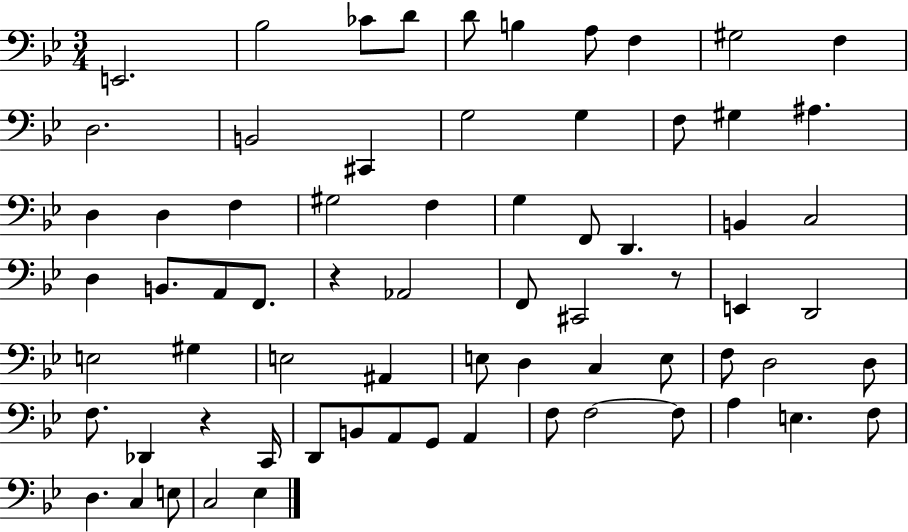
X:1
T:
M:3/4
L:1/8
K:Bb clef=bass
=E,,6 | B,4 _C D | D =B,2 A, F,2 | ^G,4 F,2 |
D,6 | =B,,4 ^C,,2 | G,4 G,2 | F, ^G,2 ^A,3 |
D,2 D,2 F,2 | ^G,4 F,2 | G,2 F,, D,,3 | =B,,2 C,4 |
D,2 =B,,3/2 A,, F,,3/2 | z2 _A,,4 | F,, ^C,,4 z | =E,,2 D,,4 |
=E,4 ^G,2 | =E,4 ^A,,2 | =E, D,2 C,2 =E, | F, D,4 D, |
F,3/2 _D,,2 z2 C,,/2 | D,, =B,, A,, G,, A,,2 | F, F,4- F, | A,2 =E,3 F, |
D,3 C,2 =E, | C,4 E,2 |]